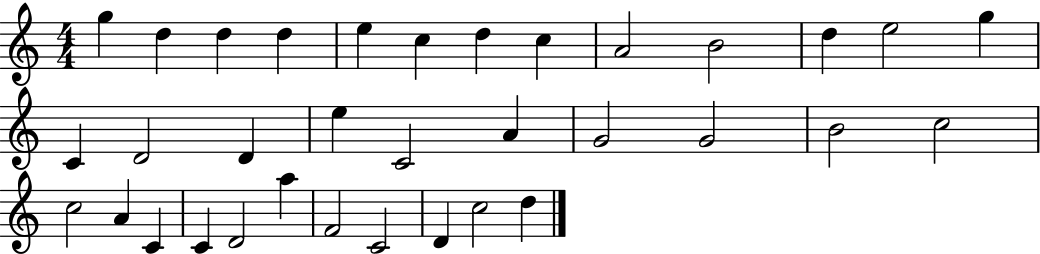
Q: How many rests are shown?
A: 0